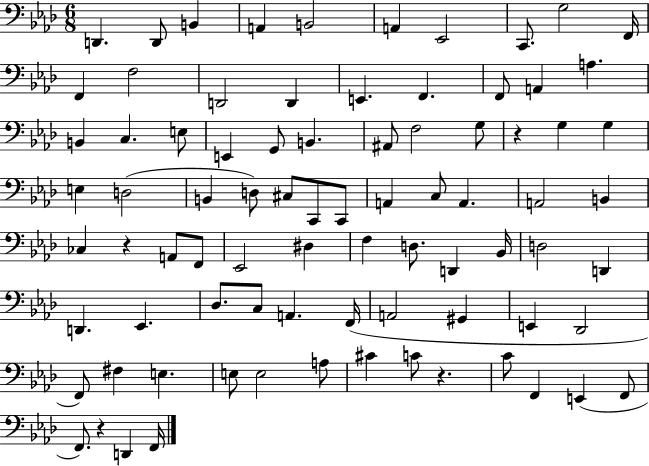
D2/q. D2/e B2/q A2/q B2/h A2/q Eb2/h C2/e. G3/h F2/s F2/q F3/h D2/h D2/q E2/q. F2/q. F2/e A2/q A3/q. B2/q C3/q. E3/e E2/q G2/e B2/q. A#2/e F3/h G3/e R/q G3/q G3/q E3/q D3/h B2/q D3/e C#3/e C2/e C2/e A2/q C3/e A2/q. A2/h B2/q Cb3/q R/q A2/e F2/e Eb2/h D#3/q F3/q D3/e. D2/q Bb2/s D3/h D2/q D2/q. Eb2/q. Db3/e. C3/e A2/q. F2/s A2/h G#2/q E2/q Db2/h F2/e F#3/q E3/q. E3/e E3/h A3/e C#4/q C4/e R/q. C4/e F2/q E2/q F2/e F2/e. R/q D2/q F2/s